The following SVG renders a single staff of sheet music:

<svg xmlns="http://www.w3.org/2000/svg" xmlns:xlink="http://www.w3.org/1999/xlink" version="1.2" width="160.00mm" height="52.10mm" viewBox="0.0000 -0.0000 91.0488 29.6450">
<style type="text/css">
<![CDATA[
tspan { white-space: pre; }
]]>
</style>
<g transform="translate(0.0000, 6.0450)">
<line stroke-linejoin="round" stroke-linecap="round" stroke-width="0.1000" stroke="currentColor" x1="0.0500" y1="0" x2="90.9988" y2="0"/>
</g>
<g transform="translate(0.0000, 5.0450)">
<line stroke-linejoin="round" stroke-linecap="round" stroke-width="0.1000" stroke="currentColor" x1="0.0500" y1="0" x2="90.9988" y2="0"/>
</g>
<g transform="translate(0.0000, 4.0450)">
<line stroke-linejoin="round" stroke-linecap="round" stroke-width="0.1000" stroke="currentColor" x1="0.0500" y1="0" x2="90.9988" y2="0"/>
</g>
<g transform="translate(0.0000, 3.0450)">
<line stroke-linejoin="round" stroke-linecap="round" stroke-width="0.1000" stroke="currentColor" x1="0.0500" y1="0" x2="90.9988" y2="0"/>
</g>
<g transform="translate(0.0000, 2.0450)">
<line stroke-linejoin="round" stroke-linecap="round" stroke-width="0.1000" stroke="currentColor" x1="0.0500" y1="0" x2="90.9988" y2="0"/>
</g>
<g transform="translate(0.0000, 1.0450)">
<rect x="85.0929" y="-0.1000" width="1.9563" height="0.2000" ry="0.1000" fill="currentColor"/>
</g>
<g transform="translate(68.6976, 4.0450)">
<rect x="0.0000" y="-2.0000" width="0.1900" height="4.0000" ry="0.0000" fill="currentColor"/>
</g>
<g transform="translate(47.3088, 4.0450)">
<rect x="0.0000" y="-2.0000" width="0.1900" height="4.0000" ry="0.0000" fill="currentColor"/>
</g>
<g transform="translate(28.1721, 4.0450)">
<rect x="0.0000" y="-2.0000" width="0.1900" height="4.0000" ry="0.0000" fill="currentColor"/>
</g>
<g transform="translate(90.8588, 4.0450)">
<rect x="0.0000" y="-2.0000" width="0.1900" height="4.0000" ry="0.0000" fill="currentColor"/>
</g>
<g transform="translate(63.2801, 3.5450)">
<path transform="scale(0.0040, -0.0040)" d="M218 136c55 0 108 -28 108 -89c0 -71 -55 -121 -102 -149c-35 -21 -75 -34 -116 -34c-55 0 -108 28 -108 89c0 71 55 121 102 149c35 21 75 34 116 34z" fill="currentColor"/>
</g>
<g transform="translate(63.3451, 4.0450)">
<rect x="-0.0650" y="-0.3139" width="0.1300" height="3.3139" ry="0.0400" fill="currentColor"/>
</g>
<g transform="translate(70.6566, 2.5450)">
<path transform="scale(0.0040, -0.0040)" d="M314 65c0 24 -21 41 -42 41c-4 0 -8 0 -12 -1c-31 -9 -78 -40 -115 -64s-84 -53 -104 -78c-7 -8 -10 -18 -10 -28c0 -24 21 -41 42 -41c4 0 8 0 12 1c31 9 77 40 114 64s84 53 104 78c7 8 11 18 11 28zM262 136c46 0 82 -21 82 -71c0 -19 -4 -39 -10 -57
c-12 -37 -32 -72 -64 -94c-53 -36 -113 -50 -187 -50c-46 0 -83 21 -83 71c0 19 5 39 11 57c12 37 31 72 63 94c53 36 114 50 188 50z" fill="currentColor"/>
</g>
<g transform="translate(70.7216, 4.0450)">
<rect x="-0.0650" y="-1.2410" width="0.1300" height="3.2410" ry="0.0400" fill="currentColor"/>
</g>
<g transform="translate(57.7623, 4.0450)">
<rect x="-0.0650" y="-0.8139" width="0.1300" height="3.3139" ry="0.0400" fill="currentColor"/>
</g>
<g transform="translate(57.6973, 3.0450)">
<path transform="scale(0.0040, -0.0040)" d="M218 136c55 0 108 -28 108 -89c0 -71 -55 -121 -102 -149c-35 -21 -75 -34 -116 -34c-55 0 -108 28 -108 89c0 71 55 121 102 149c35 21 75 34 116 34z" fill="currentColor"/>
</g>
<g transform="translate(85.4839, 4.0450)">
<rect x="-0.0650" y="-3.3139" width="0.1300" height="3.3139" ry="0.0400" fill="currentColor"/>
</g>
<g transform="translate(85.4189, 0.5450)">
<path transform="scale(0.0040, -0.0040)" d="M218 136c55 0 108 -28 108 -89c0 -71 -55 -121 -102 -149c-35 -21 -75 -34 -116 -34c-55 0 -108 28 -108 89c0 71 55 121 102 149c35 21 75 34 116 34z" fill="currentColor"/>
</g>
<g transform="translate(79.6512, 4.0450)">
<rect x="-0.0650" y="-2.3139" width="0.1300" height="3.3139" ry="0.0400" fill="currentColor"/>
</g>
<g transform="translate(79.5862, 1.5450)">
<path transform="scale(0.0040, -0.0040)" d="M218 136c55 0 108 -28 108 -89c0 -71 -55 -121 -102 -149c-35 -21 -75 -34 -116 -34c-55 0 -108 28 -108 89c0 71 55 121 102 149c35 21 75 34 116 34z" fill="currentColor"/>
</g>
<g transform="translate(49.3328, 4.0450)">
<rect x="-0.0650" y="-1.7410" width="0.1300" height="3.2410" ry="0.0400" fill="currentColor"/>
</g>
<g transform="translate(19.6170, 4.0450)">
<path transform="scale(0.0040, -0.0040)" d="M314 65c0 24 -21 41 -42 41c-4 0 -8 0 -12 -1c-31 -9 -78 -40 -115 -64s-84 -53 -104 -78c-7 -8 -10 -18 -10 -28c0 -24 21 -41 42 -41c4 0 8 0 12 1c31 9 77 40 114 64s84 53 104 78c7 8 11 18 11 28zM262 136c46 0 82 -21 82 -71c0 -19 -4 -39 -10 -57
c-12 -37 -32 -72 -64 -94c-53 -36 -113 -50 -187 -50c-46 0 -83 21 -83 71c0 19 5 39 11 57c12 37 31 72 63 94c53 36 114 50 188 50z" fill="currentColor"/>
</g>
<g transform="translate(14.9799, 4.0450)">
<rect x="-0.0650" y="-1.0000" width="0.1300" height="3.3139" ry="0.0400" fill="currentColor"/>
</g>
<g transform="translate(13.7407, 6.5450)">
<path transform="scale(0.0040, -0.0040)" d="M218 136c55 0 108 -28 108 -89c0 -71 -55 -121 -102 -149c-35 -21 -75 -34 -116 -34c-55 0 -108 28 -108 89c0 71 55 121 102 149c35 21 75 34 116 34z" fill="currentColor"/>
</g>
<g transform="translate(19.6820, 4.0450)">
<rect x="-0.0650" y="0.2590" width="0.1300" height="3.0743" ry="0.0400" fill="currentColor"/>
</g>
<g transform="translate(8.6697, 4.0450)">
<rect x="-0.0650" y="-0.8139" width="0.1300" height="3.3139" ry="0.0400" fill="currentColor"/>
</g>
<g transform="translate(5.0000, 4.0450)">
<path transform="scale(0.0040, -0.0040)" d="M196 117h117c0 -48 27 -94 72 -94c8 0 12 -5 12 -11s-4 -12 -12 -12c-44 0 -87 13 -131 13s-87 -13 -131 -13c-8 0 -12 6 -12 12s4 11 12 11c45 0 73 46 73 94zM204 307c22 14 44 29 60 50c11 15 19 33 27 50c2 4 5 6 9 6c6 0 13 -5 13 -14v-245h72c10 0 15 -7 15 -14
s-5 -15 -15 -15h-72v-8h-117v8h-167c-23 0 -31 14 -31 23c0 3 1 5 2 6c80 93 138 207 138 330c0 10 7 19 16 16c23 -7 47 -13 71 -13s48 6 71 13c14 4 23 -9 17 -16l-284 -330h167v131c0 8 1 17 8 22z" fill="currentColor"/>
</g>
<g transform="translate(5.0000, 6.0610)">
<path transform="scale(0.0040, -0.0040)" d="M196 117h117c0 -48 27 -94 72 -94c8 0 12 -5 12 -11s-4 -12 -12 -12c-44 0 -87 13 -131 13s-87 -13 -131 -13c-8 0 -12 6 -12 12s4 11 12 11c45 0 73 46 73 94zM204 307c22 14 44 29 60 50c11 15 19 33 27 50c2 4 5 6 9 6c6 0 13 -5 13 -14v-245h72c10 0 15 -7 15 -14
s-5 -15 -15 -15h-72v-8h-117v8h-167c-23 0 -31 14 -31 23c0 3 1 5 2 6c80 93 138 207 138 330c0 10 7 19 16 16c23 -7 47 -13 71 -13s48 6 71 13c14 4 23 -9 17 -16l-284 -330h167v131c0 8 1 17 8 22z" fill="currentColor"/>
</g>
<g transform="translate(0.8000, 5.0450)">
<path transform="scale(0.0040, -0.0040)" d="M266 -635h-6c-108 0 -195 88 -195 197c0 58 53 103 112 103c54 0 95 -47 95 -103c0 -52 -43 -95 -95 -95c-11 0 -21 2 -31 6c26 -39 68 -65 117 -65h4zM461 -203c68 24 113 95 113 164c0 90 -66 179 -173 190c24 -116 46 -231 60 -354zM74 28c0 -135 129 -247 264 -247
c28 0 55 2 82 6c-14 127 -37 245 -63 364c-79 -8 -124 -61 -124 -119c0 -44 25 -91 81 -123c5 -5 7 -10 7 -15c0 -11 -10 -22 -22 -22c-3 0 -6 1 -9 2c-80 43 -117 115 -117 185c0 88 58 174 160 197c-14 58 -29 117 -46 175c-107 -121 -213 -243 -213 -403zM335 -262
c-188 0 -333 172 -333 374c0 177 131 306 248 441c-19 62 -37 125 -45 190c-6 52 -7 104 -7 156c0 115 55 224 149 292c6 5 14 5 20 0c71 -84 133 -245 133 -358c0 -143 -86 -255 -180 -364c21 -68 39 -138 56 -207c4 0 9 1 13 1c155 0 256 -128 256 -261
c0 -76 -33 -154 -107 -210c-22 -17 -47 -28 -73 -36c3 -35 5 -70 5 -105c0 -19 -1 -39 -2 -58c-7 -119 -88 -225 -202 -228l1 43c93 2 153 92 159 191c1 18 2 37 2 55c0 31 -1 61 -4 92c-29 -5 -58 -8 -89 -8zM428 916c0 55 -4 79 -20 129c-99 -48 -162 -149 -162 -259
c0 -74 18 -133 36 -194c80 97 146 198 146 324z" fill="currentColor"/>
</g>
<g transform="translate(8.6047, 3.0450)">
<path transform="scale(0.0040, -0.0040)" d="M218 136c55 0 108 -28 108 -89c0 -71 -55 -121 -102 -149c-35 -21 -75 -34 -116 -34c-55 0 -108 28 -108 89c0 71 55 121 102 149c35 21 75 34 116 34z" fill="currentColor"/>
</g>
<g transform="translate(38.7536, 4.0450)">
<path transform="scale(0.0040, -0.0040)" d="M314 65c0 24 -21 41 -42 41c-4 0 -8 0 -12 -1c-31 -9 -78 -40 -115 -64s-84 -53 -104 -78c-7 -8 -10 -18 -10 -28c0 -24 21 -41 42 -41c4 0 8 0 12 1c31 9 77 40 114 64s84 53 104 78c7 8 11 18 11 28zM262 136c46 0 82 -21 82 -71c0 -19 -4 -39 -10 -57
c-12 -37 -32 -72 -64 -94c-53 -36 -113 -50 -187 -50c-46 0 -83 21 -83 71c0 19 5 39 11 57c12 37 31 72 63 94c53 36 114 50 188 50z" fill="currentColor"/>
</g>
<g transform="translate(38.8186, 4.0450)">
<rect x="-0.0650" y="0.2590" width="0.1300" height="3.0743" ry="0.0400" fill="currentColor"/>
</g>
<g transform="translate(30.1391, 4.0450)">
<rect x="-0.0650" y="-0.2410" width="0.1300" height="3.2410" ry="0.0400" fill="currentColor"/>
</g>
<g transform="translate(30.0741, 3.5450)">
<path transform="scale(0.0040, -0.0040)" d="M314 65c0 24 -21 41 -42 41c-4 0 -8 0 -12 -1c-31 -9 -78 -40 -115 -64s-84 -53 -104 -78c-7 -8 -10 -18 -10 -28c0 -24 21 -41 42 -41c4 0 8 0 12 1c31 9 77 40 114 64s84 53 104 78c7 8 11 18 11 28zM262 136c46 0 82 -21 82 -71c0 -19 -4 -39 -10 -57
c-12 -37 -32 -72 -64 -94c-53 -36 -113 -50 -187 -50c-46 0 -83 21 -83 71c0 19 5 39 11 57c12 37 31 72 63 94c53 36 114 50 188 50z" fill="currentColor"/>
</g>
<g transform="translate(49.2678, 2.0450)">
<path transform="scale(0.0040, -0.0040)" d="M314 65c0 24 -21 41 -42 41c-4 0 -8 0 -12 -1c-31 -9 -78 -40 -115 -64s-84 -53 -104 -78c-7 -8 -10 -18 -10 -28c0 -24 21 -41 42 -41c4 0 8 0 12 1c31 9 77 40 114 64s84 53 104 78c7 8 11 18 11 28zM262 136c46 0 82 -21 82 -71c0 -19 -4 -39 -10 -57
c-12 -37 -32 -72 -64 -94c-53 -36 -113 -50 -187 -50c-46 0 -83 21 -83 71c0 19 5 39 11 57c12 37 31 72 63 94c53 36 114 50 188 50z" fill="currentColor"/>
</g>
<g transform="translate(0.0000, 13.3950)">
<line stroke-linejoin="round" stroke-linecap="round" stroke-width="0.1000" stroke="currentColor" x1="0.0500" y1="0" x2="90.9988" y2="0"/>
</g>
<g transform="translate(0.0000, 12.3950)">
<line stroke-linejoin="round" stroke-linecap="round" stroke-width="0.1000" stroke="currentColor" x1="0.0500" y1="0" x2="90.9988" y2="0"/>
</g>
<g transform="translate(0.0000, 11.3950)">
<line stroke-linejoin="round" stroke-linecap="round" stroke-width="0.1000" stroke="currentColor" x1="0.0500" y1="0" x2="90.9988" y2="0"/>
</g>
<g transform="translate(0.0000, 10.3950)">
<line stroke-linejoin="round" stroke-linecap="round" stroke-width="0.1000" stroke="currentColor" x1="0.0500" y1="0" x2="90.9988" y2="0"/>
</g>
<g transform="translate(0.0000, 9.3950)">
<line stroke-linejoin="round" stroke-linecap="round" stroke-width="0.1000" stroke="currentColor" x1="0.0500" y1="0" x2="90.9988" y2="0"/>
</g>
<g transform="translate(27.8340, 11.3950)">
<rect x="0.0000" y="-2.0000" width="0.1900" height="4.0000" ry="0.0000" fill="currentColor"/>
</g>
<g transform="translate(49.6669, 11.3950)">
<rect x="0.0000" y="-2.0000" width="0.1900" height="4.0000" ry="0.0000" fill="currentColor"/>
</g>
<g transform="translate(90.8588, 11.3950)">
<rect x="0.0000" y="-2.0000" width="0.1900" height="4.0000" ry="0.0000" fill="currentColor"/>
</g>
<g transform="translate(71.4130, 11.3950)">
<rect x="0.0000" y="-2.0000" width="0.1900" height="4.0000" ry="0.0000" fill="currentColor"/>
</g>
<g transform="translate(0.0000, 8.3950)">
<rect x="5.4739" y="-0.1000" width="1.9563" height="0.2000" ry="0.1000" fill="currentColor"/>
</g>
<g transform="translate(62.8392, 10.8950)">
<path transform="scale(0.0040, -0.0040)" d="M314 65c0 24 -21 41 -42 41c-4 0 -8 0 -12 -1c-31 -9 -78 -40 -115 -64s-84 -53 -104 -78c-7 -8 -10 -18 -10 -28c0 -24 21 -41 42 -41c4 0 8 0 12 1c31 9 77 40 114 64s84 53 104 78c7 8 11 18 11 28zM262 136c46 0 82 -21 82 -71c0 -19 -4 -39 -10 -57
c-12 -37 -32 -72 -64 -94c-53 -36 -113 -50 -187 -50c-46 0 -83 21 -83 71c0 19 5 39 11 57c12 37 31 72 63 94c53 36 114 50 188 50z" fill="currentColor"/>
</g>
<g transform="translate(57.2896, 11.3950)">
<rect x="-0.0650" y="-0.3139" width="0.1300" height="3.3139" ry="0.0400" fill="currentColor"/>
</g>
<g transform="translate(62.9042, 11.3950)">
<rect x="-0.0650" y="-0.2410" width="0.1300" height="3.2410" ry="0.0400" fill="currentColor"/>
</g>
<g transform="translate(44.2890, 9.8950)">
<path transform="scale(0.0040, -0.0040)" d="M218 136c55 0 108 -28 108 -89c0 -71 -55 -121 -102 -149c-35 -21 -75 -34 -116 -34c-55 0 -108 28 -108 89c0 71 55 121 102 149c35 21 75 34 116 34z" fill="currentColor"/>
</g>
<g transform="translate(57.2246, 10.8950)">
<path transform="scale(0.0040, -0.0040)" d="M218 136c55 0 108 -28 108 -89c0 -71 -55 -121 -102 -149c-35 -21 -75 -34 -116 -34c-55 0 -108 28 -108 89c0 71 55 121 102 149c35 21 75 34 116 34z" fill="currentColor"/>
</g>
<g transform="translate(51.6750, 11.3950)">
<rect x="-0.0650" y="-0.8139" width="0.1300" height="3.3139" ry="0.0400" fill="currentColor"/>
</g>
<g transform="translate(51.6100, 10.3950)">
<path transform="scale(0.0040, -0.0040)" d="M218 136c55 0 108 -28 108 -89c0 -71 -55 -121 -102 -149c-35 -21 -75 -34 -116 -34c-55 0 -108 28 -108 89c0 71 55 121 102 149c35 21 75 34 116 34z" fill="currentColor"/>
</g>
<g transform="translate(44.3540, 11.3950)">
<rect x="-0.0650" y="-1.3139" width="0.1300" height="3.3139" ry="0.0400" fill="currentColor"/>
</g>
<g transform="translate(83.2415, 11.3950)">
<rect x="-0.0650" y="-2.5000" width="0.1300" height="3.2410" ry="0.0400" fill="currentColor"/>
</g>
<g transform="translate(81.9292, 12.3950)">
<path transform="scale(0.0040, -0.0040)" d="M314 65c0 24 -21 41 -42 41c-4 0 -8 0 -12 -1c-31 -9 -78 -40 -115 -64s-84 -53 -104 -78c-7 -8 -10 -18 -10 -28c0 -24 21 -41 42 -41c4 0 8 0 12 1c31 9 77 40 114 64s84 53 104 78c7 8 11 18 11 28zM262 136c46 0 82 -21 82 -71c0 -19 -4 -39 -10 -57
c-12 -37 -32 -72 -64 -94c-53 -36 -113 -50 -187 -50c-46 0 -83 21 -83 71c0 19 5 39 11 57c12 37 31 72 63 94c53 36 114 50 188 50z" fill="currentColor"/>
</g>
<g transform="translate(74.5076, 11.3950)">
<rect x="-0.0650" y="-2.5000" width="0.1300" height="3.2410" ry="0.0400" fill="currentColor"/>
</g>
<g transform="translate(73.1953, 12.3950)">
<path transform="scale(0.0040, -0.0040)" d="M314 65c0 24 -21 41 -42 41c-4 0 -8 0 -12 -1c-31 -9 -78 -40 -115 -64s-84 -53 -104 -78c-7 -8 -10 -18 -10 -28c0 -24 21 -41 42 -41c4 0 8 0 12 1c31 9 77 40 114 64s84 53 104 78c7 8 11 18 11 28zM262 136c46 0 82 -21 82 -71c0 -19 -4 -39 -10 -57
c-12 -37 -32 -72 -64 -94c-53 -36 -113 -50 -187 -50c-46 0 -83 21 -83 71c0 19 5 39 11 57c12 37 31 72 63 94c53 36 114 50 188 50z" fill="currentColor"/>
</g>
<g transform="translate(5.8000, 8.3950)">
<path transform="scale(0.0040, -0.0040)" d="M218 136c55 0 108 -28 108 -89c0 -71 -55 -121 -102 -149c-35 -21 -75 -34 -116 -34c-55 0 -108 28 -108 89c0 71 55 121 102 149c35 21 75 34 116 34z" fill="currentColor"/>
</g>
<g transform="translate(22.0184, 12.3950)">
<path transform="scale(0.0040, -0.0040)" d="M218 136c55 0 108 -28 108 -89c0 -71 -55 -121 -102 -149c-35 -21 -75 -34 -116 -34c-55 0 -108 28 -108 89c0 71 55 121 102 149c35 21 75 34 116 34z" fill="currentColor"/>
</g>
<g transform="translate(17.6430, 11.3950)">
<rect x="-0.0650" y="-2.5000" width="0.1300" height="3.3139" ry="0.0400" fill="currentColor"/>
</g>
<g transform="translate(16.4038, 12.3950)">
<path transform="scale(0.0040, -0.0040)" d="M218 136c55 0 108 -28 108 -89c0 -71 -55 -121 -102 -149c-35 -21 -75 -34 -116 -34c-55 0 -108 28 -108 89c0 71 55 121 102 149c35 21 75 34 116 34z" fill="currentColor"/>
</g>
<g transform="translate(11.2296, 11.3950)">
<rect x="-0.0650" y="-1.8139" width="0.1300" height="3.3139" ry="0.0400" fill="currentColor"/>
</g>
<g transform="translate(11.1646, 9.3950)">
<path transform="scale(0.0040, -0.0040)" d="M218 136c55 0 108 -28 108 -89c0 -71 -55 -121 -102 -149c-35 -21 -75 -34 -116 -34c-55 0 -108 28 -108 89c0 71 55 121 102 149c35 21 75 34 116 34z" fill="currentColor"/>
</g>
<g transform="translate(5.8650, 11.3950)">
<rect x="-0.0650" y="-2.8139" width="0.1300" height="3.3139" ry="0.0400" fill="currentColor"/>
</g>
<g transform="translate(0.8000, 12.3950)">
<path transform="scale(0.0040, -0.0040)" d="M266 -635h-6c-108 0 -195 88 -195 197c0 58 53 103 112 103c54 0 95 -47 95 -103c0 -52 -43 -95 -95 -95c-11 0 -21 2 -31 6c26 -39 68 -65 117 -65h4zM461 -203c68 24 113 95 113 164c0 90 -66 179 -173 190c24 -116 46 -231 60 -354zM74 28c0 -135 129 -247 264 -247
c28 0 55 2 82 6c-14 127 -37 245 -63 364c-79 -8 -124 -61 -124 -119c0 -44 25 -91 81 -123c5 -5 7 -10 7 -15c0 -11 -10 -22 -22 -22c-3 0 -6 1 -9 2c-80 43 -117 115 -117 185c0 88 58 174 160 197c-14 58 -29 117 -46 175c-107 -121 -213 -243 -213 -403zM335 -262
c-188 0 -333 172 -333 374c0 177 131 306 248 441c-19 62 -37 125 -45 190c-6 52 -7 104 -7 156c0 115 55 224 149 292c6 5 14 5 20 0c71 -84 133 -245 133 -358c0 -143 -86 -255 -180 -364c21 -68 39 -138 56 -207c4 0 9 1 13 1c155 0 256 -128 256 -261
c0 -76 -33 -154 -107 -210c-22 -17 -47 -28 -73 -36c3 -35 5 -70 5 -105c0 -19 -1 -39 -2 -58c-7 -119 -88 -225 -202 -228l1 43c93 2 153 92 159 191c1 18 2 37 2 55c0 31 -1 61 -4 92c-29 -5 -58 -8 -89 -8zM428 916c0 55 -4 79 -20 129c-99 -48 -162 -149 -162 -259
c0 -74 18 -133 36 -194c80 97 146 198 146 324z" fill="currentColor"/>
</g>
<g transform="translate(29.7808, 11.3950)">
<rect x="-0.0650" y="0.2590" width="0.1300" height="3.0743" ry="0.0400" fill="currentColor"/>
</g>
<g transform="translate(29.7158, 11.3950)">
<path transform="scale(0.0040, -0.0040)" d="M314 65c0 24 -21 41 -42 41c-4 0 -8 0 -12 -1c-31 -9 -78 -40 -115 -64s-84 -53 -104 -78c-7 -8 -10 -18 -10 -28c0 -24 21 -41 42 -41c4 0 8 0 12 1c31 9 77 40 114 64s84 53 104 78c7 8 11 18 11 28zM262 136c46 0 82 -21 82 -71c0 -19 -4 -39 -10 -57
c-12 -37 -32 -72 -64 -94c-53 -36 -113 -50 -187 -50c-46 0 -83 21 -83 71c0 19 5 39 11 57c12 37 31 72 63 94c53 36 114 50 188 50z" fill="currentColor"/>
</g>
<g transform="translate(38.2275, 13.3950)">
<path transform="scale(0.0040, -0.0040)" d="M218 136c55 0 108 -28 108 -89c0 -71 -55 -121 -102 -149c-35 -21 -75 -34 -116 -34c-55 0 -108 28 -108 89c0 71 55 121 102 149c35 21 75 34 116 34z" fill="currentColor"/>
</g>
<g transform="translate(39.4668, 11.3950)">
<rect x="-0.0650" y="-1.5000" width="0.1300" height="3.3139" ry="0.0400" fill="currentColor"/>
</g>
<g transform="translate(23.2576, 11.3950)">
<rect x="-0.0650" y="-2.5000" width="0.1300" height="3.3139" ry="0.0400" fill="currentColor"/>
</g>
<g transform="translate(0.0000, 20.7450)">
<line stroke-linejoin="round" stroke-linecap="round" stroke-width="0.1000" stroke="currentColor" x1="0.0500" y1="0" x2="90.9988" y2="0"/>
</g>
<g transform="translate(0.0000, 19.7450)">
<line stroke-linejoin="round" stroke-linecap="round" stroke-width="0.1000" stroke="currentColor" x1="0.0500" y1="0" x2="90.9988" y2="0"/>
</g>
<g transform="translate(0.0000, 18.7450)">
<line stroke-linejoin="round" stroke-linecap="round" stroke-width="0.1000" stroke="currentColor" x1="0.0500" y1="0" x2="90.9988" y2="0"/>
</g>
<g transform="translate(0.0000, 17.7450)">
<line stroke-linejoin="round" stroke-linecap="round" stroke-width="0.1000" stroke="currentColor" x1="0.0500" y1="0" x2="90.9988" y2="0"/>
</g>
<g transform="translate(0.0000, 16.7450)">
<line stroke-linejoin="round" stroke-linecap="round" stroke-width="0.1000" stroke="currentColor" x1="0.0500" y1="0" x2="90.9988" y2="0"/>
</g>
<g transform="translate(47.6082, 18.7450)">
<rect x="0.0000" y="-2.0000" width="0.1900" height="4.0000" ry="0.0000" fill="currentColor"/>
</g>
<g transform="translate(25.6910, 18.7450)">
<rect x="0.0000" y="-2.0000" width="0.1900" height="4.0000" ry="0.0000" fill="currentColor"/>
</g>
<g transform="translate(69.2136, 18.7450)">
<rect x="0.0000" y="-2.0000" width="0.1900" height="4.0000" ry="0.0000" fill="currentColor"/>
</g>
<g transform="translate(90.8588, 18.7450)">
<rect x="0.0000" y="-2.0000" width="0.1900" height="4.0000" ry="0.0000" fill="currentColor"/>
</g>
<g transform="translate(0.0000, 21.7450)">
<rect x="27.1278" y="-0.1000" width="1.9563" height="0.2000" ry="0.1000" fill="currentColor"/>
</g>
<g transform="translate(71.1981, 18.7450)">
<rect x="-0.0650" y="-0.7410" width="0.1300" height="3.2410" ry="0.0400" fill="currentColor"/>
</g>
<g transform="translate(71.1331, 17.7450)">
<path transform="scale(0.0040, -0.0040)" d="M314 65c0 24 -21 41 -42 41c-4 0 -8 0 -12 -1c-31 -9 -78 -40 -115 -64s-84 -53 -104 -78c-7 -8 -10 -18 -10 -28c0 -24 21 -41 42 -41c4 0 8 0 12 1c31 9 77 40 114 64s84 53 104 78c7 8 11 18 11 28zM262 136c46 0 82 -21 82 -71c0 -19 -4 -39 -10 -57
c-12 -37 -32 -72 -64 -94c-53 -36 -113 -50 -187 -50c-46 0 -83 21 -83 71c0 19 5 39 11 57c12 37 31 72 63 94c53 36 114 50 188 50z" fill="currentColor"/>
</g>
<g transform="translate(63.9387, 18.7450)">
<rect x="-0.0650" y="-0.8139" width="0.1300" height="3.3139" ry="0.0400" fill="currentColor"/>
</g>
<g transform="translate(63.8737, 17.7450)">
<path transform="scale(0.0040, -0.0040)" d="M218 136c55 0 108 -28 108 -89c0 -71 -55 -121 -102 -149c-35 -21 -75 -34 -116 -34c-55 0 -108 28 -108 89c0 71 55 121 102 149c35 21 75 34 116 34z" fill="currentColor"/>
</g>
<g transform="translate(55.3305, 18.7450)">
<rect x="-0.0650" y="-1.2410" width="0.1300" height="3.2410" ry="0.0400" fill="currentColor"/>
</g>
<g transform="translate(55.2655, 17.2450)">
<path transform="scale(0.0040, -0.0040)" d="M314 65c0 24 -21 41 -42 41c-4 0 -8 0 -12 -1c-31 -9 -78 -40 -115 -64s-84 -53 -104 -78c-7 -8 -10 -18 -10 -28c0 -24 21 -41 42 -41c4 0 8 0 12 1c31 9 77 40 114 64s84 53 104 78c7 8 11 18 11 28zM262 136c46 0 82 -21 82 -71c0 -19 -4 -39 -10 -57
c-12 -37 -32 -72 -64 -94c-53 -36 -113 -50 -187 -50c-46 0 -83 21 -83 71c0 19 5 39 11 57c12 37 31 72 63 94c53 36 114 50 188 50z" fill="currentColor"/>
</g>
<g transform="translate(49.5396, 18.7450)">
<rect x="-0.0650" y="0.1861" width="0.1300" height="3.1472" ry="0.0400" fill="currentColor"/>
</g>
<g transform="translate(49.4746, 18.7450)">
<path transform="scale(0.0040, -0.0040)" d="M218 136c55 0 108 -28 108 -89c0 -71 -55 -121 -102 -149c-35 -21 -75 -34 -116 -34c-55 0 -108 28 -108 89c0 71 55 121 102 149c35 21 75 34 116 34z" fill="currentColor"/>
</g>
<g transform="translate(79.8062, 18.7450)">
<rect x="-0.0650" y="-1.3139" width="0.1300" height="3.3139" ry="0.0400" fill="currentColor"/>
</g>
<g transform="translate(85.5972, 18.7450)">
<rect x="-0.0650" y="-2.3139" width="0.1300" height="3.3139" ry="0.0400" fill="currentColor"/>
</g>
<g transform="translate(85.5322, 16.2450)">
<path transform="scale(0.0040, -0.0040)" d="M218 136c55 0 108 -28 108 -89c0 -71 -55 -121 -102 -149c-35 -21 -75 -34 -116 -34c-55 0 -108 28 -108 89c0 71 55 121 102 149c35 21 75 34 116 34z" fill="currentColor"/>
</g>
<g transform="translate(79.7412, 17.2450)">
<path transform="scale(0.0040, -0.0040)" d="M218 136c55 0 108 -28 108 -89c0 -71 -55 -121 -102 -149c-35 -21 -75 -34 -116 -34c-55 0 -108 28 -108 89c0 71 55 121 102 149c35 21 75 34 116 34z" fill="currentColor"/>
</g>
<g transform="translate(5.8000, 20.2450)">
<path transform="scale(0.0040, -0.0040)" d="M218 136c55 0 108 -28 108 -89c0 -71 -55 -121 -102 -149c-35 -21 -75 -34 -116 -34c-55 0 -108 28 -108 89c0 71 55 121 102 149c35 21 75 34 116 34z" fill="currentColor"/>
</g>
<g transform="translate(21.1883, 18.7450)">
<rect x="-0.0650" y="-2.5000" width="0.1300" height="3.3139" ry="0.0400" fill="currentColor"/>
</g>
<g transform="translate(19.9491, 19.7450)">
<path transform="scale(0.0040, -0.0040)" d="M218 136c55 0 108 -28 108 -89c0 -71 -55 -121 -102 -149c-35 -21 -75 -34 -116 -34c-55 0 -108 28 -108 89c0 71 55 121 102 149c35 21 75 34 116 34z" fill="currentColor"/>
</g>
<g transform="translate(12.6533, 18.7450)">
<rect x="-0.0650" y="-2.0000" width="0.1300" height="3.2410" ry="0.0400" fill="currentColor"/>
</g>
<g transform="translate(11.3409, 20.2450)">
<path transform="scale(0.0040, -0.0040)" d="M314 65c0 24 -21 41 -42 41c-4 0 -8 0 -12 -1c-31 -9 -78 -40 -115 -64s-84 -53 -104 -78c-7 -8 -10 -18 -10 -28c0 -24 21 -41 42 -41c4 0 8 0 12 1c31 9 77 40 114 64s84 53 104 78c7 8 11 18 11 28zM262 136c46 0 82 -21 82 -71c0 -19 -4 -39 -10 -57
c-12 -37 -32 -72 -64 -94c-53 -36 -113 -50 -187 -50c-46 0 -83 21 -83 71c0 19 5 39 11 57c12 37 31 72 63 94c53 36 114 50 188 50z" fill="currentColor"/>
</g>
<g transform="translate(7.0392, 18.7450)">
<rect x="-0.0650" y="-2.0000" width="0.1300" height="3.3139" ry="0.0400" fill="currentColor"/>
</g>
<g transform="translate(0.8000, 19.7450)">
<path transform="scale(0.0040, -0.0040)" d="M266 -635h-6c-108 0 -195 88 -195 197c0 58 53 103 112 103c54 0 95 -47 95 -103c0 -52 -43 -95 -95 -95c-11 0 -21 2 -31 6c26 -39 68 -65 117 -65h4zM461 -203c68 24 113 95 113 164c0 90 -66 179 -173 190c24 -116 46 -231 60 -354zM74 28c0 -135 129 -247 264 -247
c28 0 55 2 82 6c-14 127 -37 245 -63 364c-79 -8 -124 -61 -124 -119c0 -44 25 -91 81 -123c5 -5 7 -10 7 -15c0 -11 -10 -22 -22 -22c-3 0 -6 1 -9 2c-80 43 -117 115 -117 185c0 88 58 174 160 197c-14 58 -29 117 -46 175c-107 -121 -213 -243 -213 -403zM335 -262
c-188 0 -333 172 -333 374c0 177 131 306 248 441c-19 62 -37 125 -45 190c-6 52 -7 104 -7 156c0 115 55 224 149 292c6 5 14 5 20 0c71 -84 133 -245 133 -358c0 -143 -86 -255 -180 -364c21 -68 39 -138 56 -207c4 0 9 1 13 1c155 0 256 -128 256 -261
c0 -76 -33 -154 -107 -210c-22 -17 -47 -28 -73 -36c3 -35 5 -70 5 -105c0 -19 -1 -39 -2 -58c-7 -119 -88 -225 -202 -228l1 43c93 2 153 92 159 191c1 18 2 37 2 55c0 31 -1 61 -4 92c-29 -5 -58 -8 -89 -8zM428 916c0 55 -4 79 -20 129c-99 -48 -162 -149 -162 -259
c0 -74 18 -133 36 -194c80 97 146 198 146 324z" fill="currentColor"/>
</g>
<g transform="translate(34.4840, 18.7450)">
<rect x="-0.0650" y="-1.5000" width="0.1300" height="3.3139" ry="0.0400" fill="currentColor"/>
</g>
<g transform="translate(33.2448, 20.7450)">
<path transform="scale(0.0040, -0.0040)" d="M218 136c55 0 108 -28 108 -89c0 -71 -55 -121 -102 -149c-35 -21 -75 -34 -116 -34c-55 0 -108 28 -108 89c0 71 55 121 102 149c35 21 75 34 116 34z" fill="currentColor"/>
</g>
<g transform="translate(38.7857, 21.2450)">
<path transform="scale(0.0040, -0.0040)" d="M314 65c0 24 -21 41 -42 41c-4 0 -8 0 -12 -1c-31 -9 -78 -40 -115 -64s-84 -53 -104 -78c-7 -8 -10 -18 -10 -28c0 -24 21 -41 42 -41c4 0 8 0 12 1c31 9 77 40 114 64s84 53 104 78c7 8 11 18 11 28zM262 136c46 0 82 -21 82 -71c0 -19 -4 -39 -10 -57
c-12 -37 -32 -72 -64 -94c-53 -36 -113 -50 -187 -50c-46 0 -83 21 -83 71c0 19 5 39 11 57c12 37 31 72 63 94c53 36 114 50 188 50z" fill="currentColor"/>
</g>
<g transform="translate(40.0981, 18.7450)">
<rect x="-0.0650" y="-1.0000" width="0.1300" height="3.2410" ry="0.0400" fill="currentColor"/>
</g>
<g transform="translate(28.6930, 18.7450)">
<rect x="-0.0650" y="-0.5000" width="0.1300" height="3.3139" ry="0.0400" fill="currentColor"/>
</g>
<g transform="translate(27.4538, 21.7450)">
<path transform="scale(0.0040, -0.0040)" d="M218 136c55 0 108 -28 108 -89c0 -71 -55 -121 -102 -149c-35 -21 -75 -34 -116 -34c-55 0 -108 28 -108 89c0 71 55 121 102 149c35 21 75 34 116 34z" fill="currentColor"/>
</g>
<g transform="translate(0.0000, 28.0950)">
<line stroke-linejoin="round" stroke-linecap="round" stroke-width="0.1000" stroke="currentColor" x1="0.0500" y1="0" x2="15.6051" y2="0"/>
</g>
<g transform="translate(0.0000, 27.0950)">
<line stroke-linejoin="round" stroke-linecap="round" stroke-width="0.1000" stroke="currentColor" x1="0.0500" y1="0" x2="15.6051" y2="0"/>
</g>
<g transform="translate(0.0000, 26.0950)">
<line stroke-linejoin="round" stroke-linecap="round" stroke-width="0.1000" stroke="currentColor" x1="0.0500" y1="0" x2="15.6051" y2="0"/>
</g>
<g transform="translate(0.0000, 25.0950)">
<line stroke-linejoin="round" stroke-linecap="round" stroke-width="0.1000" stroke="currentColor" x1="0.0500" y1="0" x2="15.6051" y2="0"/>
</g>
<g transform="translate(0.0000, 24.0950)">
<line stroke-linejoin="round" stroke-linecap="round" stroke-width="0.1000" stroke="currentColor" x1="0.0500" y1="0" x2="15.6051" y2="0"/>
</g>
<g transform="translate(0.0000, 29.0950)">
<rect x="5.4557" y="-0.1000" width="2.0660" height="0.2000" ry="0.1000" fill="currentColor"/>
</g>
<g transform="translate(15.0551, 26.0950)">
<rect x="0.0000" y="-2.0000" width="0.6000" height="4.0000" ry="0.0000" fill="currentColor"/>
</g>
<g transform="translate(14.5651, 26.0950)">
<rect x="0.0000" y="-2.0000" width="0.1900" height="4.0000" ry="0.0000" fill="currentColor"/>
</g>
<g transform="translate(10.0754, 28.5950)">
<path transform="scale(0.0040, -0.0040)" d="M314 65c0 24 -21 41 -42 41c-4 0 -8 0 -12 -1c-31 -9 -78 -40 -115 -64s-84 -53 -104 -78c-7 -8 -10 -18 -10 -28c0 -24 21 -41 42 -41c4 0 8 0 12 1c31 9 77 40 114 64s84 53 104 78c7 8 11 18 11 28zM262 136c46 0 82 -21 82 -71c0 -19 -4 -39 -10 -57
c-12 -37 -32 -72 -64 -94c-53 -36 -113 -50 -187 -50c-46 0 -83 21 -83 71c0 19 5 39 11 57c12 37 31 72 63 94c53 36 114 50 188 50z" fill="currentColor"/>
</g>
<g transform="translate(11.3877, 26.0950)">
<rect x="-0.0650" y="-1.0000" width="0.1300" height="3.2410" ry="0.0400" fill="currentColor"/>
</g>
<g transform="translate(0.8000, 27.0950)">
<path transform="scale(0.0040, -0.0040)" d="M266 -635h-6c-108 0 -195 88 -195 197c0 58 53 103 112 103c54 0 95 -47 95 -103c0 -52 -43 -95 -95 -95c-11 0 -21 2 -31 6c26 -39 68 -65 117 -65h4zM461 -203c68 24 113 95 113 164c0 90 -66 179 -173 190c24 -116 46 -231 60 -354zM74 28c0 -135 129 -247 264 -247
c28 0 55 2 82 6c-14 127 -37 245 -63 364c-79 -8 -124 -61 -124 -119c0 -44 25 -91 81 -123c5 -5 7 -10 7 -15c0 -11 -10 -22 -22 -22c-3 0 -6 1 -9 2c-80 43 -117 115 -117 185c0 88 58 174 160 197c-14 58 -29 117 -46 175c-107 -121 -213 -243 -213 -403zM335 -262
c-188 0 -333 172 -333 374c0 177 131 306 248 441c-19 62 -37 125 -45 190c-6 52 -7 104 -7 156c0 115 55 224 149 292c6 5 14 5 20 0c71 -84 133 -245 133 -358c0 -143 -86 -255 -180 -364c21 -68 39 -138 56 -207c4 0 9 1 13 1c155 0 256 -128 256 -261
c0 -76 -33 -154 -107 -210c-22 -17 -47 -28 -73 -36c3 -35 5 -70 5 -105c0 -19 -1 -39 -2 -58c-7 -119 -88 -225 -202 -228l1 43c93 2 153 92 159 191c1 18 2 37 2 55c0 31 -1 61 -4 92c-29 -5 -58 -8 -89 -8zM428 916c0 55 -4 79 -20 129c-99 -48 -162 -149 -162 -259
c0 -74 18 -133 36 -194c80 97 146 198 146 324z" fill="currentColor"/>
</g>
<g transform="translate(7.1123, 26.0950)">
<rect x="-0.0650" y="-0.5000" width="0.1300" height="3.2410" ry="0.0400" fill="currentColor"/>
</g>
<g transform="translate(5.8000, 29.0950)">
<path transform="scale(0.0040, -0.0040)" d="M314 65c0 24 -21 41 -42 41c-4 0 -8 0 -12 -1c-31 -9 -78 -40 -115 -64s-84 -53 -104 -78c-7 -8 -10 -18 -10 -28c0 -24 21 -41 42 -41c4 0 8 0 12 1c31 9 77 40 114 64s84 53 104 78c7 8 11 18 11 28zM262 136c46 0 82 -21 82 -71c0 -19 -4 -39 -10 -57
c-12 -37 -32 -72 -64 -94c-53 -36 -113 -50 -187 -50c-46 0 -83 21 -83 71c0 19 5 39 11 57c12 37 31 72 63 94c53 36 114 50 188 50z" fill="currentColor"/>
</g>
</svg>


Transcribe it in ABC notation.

X:1
T:
M:4/4
L:1/8
K:C
d2 D2 B4 | c4 B4 | f4 d2 c2 | e4 g2 b2 |
a2 f2 G2 G2 | B4 E2 e2 | d2 c2 c4 | G4 G4 |
F2 F4 G2 | C2 E2 D4 | B2 e4 d2 | d4 e2 g2 |
C4 D4 |]